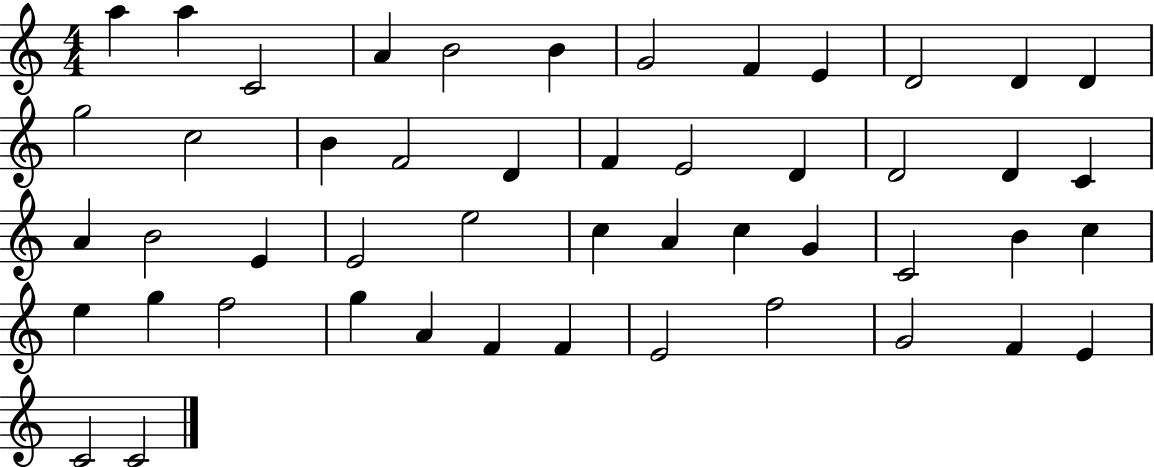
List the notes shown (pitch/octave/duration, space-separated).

A5/q A5/q C4/h A4/q B4/h B4/q G4/h F4/q E4/q D4/h D4/q D4/q G5/h C5/h B4/q F4/h D4/q F4/q E4/h D4/q D4/h D4/q C4/q A4/q B4/h E4/q E4/h E5/h C5/q A4/q C5/q G4/q C4/h B4/q C5/q E5/q G5/q F5/h G5/q A4/q F4/q F4/q E4/h F5/h G4/h F4/q E4/q C4/h C4/h